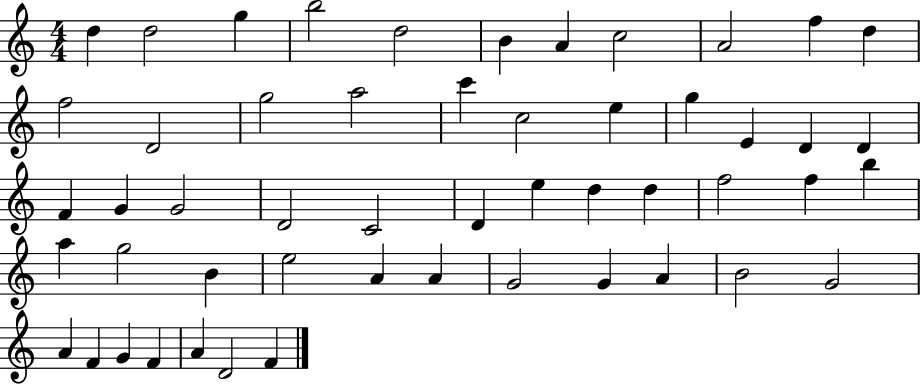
D5/q D5/h G5/q B5/h D5/h B4/q A4/q C5/h A4/h F5/q D5/q F5/h D4/h G5/h A5/h C6/q C5/h E5/q G5/q E4/q D4/q D4/q F4/q G4/q G4/h D4/h C4/h D4/q E5/q D5/q D5/q F5/h F5/q B5/q A5/q G5/h B4/q E5/h A4/q A4/q G4/h G4/q A4/q B4/h G4/h A4/q F4/q G4/q F4/q A4/q D4/h F4/q